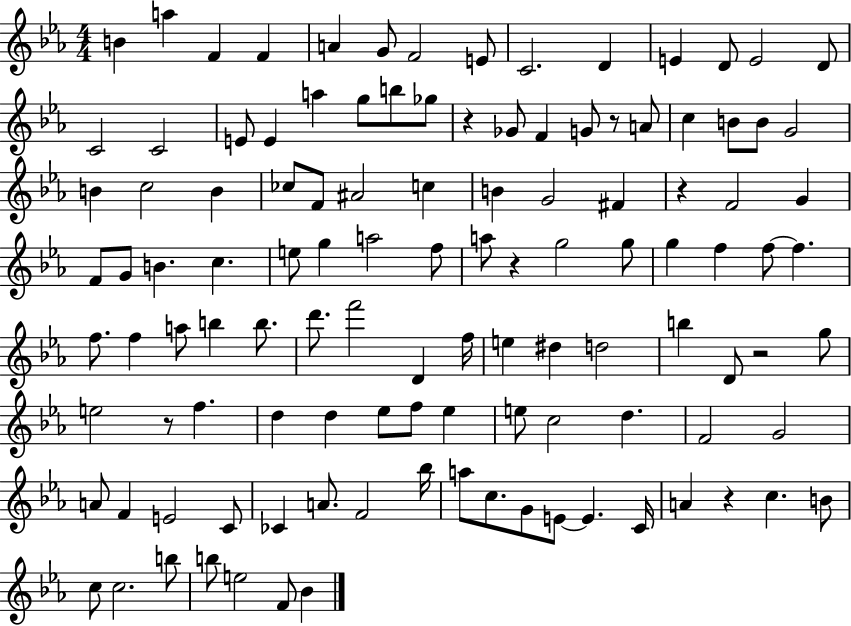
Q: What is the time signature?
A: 4/4